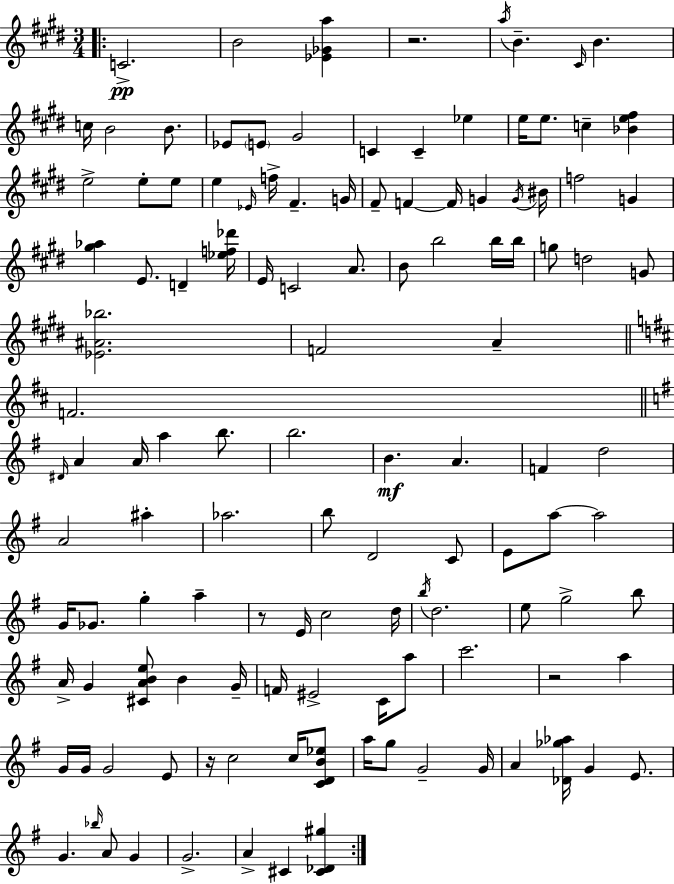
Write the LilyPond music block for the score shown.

{
  \clef treble
  \numericTimeSignature
  \time 3/4
  \key e \major
  \repeat volta 2 { \bar ".|:" c'2.->\pp | b'2 <ees' ges' a''>4 | r2. | \acciaccatura { a''16 } b'4.-- \grace { cis'16 } b'4. | \break c''16 b'2 b'8. | ees'8 \parenthesize e'8 gis'2 | c'4 c'4-- ees''4 | e''16 e''8. c''4-- <bes' e'' fis''>4 | \break e''2-> e''8-. e''8 | e''4 \grace { ees'16 } f''16-> fis'4.-- g'16 | fis'8-- f'4~ f'16 g'4 \acciaccatura { g'16 } bis'16 | f''2 g'4 | \break <gis'' aes''>4 e'8. d'4-- <ees'' f'' des'''>16 | e'16 c'2 a'8. | b'8 b''2 b''16 b''16 | g''8 d''2 g'8 | \break <ees' ais' bes''>2. | f'2 a'4-- | \bar "||" \break \key d \major f'2. | \bar "||" \break \key g \major \grace { dis'16 } a'4 a'16 a''4 b''8. | b''2. | b'4.\mf a'4. | f'4 d''2 | \break a'2 ais''4-. | aes''2. | b''8 d'2 c'8 | e'8 a''8~ a''2 | \break g'16 ges'8. g''4-. a''4-- | r8 e'16 c''2 d''16 | \acciaccatura { b''16 } d''2. | e''8 g''2-> b''8 | \break a'16-> g'4 <cis' a' b' e''>8 b'4 g'16-- | f'16 eis'2-> c'16 a''8 | c'''2. | r2 a''4 | \break g'16 g'16 g'2 e'8 | r16 c''2 c''16 <c' d' b' ees''>8 | a''16 g''8 g'2-- g'16 | a'4 <des' ges'' aes''>16 g'4 e'8. | \break g'4. \grace { bes''16 } a'8 g'4 | g'2.-> | a'4-> cis'4 <cis' des' gis''>4 | }
}